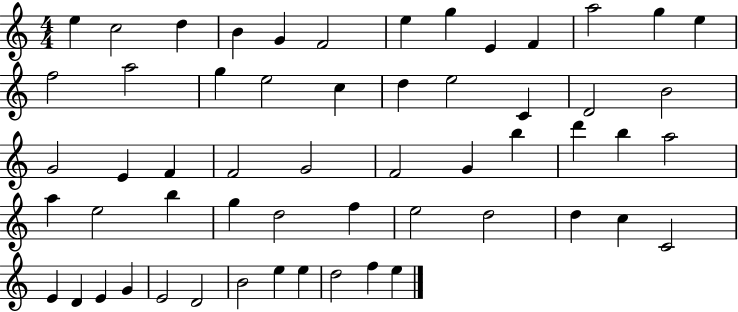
E5/q C5/h D5/q B4/q G4/q F4/h E5/q G5/q E4/q F4/q A5/h G5/q E5/q F5/h A5/h G5/q E5/h C5/q D5/q E5/h C4/q D4/h B4/h G4/h E4/q F4/q F4/h G4/h F4/h G4/q B5/q D6/q B5/q A5/h A5/q E5/h B5/q G5/q D5/h F5/q E5/h D5/h D5/q C5/q C4/h E4/q D4/q E4/q G4/q E4/h D4/h B4/h E5/q E5/q D5/h F5/q E5/q